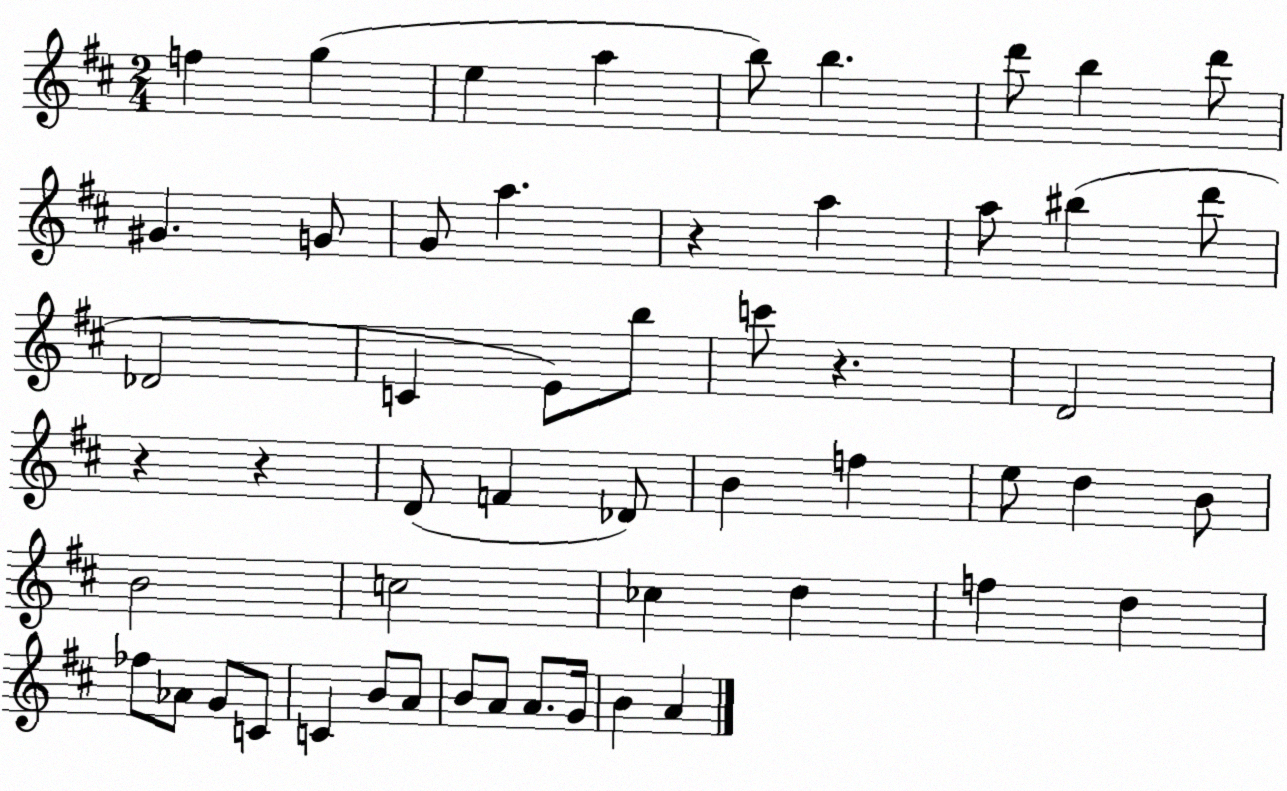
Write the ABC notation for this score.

X:1
T:
M:2/4
L:1/8
K:D
=f2 (g2 | e2 a2 | b) b3 | d' b2 d' |
^G3 =G | G a3 | z2 a2 | a (^b2 d' |
_D4 | =C2 E) b | =c' z3 | D4 |
z2 z2 | (D =F2 _D) | B2 =f2 | e d2 B |
B4 | =c4 | _c2 d2 | =f2 d2 |
_f _A G =C | =C2 B A | B A A3/2 G/2 | B2 A2 |]